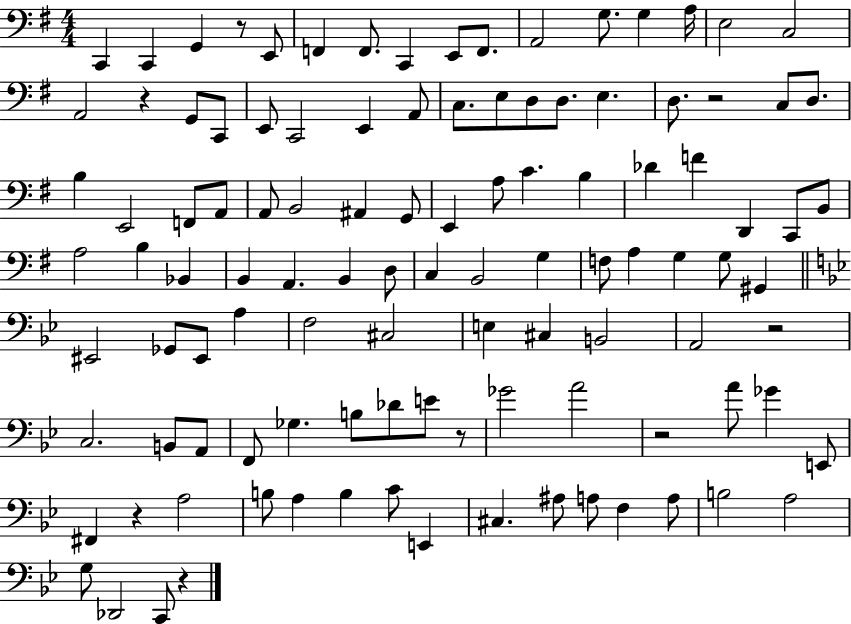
X:1
T:
M:4/4
L:1/8
K:G clef=bass
C,,2 C,,2 G,,2 z E,, | =F,,2 =F,,3/2 C,,2 E,, =F,,3/2 | A,,4 G,3/2 G,2 A,/2 | E,4 C,4 |
A,,4 z2 G,, C,, | E,, C,,4 E,,2 A,, | C,3/2 E, D, D,3/2 E,3 | D,3/2 z4 C, D,3/2 |
B,2 E,,4 =F,, A,, | A,, B,,4 ^A,,2 G,, | E,,2 A, C3 B,2 | _D2 =F2 =D,,2 C,, B,, |
A,4 B,2 _B,,2 | B,,2 A,,3 B,,2 D, | C,2 B,,4 G,2 | =F, A,2 G,2 G, ^G,,2 ||
K:Bb clef=bass
^E,,4 _G,, ^E,, A,2 | F,4 ^C,4 | =E,2 ^C,2 =B,,4 | A,,4 z4 |
C,6 =B,, A,, | F,, _G,3 =B, _D =E z | _G4 A4 | z4 A _G2 =E,, |
^F,,2 z2 A,4 | =B, A,2 =B,2 C =E,,2 | ^C,3 ^A, =A, F,2 =A, | =B,4 A,4 |
G, _D,,4 C,, z2 |]